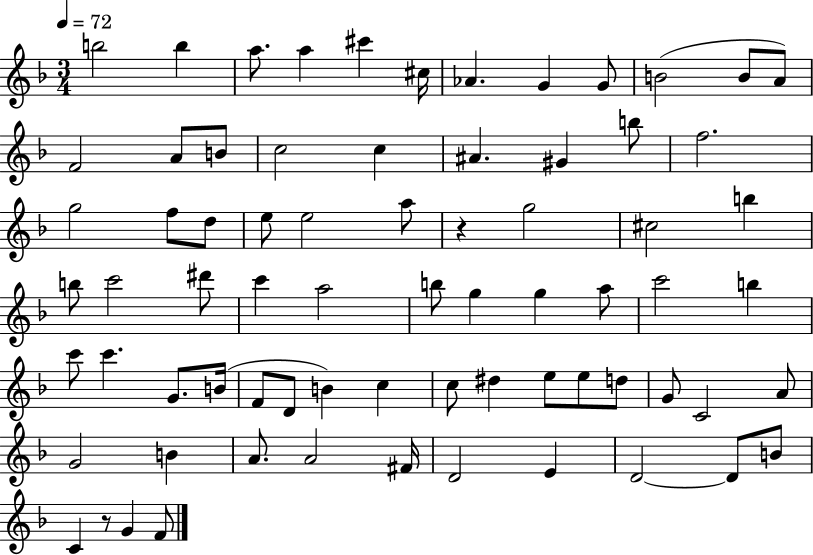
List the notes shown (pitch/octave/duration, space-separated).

B5/h B5/q A5/e. A5/q C#6/q C#5/s Ab4/q. G4/q G4/e B4/h B4/e A4/e F4/h A4/e B4/e C5/h C5/q A#4/q. G#4/q B5/e F5/h. G5/h F5/e D5/e E5/e E5/h A5/e R/q G5/h C#5/h B5/q B5/e C6/h D#6/e C6/q A5/h B5/e G5/q G5/q A5/e C6/h B5/q C6/e C6/q. G4/e. B4/s F4/e D4/e B4/q C5/q C5/e D#5/q E5/e E5/e D5/e G4/e C4/h A4/e G4/h B4/q A4/e. A4/h F#4/s D4/h E4/q D4/h D4/e B4/e C4/q R/e G4/q F4/e